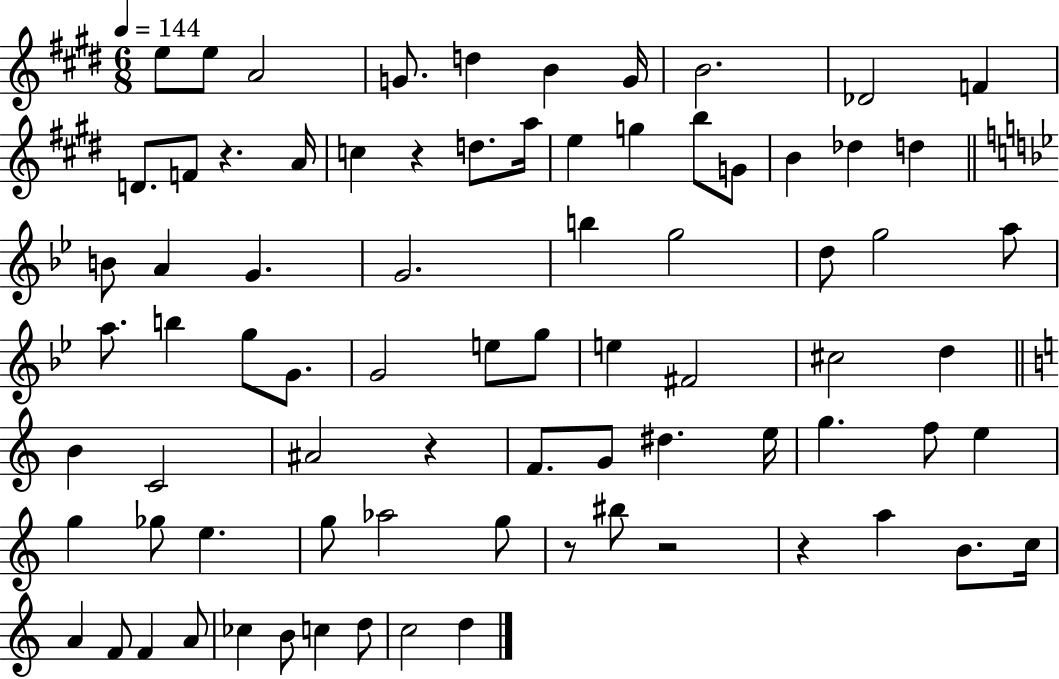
X:1
T:
M:6/8
L:1/8
Q:1/4=144
K:E
e e A4 | =G3/2 =d2 B2 =G/2 | B6 | _D4 =F2 |
=D3/2 =F z3 A/2 | =c2 z2 =d3/2 a/2 | e2 =g2 b =G | B2 _d2 =d2 ||
K:Gm
=B A2 G3 | G6 | =b2 g4 | d g4 a |
a3/2 =b2 g G3/2 | G4 =e g | =e2 ^F4 | ^c4 d2 ||
K:Am
B2 C4 | ^A4 z2 | F3/2 G ^d3 e/2 | g3 f e2 |
g2 _g e3 | g _a4 g | z ^b z4 | z2 a2 B3/2 c/2 |
A2 F F2 A | _c2 B =c2 d | c4 d2 |]